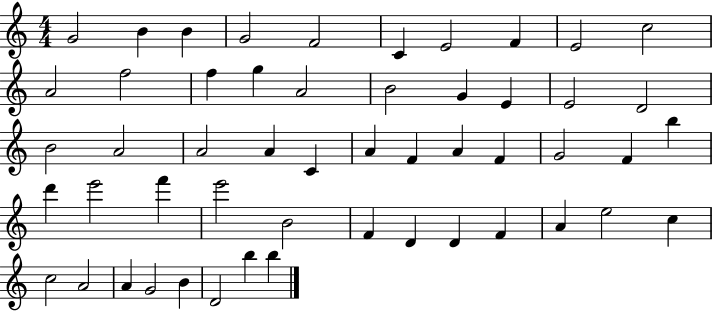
{
  \clef treble
  \numericTimeSignature
  \time 4/4
  \key c \major
  g'2 b'4 b'4 | g'2 f'2 | c'4 e'2 f'4 | e'2 c''2 | \break a'2 f''2 | f''4 g''4 a'2 | b'2 g'4 e'4 | e'2 d'2 | \break b'2 a'2 | a'2 a'4 c'4 | a'4 f'4 a'4 f'4 | g'2 f'4 b''4 | \break d'''4 e'''2 f'''4 | e'''2 b'2 | f'4 d'4 d'4 f'4 | a'4 e''2 c''4 | \break c''2 a'2 | a'4 g'2 b'4 | d'2 b''4 b''4 | \bar "|."
}